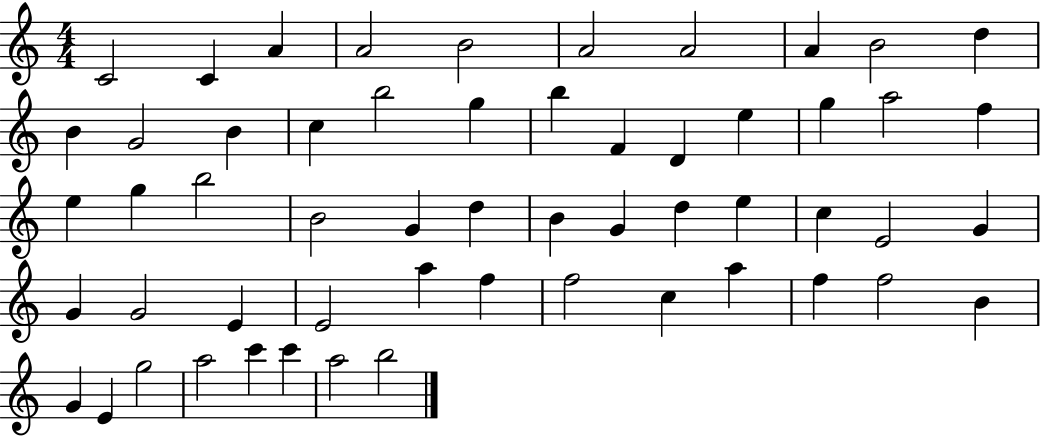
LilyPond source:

{
  \clef treble
  \numericTimeSignature
  \time 4/4
  \key c \major
  c'2 c'4 a'4 | a'2 b'2 | a'2 a'2 | a'4 b'2 d''4 | \break b'4 g'2 b'4 | c''4 b''2 g''4 | b''4 f'4 d'4 e''4 | g''4 a''2 f''4 | \break e''4 g''4 b''2 | b'2 g'4 d''4 | b'4 g'4 d''4 e''4 | c''4 e'2 g'4 | \break g'4 g'2 e'4 | e'2 a''4 f''4 | f''2 c''4 a''4 | f''4 f''2 b'4 | \break g'4 e'4 g''2 | a''2 c'''4 c'''4 | a''2 b''2 | \bar "|."
}